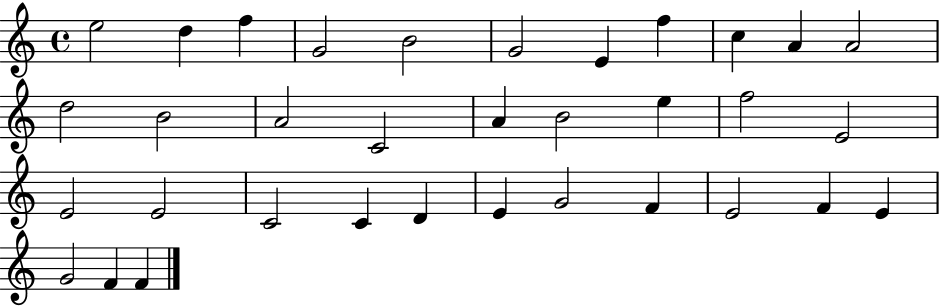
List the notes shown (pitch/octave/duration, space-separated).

E5/h D5/q F5/q G4/h B4/h G4/h E4/q F5/q C5/q A4/q A4/h D5/h B4/h A4/h C4/h A4/q B4/h E5/q F5/h E4/h E4/h E4/h C4/h C4/q D4/q E4/q G4/h F4/q E4/h F4/q E4/q G4/h F4/q F4/q